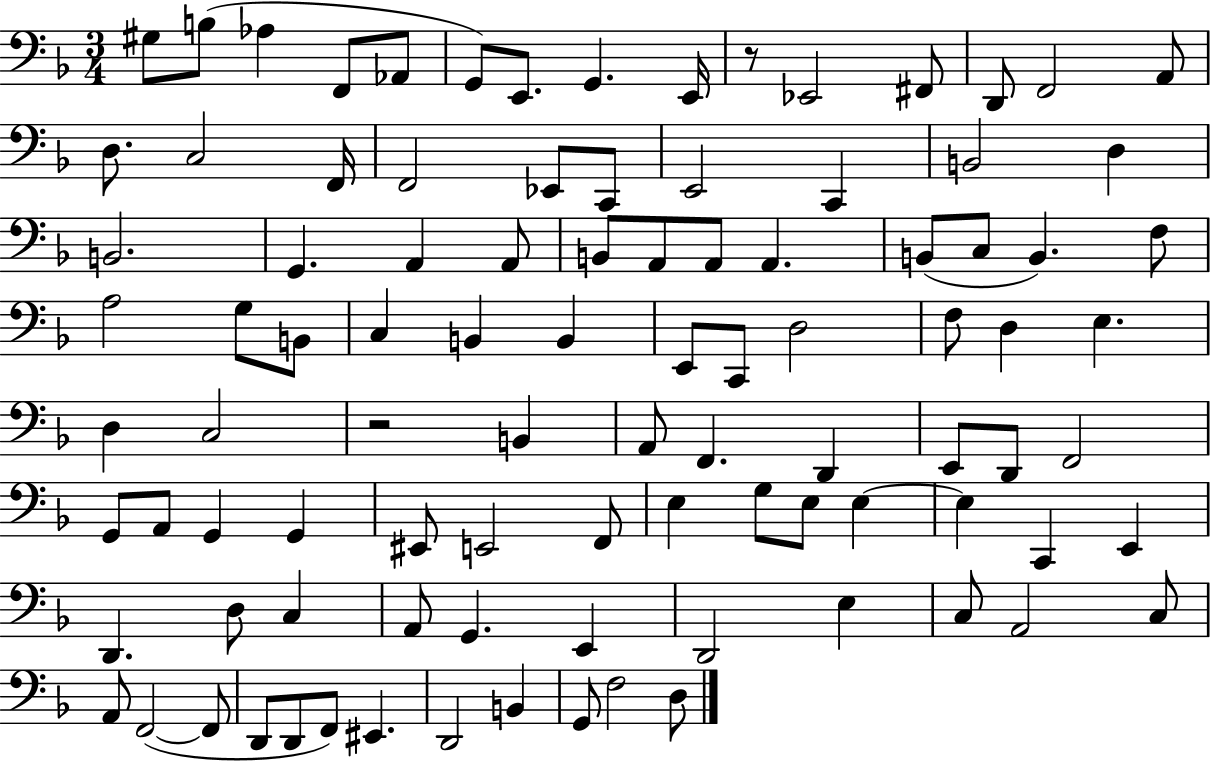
X:1
T:
M:3/4
L:1/8
K:F clef=bass
^G, (=B, _A,2 F,, _A,, | G,,) E,,3/2 G,,3 E,,/2 | z _E,,4 ^F,, | D,, F,,4 A,, |
D,3/2 C,4 F,,/2 | F,,4 _E,, C,, | E,,4 C,,2 | =B,,4 D,2 |
=B,,6 | G,,3 A,,2 A,, | =B,, A,, A,, A,,3 | (=B,, C, =B,,3) F, |
A,4 G, =B,, | C,2 =B,,2 =B,,2 | E,, C,, D,4 | F, D,2 E,3 |
D,2 C,4 | z4 =B,,2 | A,, F,,3 D,,2 | E,, D,, F,,4 |
G,, A,, G,,2 G,,2 | ^E,, =E,,4 F,, | E,2 G, E, E,2- | E,2 C,,2 E,,2 |
D,,3 D, C,2 | A,, G,,3 E,,2 | D,,4 E,2 | C, A,,4 C, |
A,, (F,,4- F,, | D,, D,, F,,) ^E,,3 | D,,4 =B,,2 | G,, F,4 D, |]